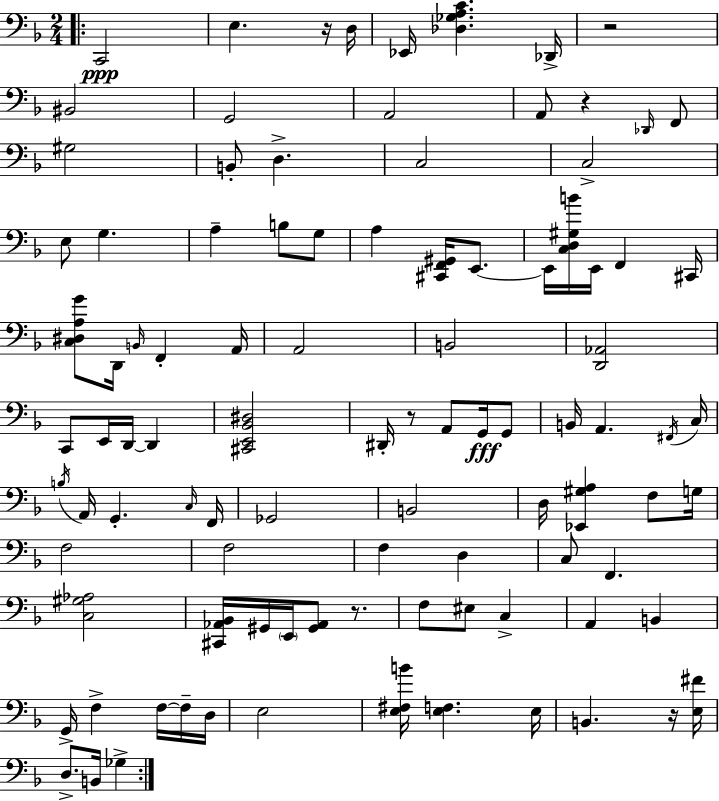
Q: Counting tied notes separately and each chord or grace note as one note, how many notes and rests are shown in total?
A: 98